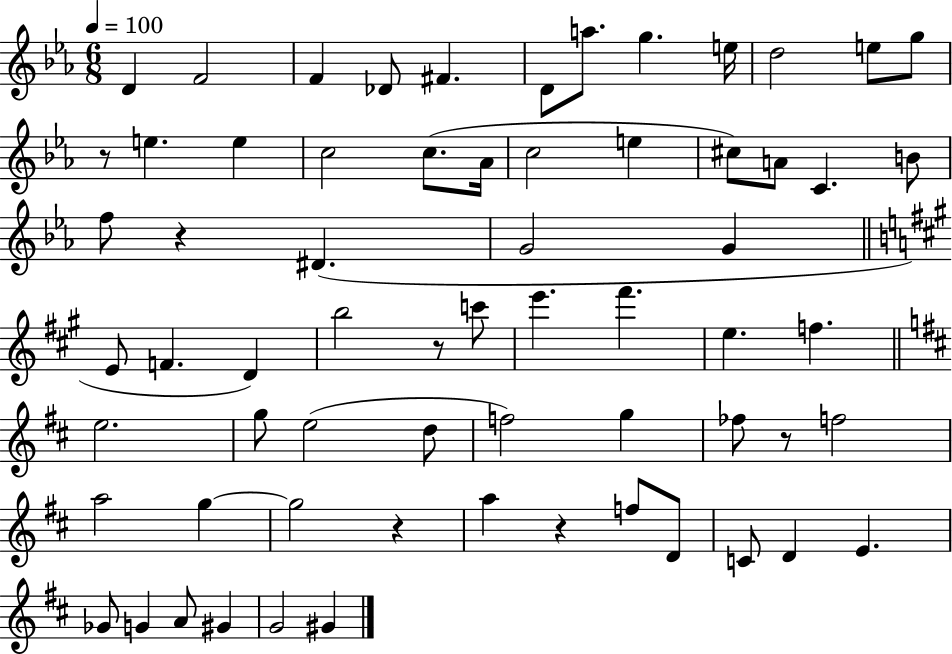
D4/q F4/h F4/q Db4/e F#4/q. D4/e A5/e. G5/q. E5/s D5/h E5/e G5/e R/e E5/q. E5/q C5/h C5/e. Ab4/s C5/h E5/q C#5/e A4/e C4/q. B4/e F5/e R/q D#4/q. G4/h G4/q E4/e F4/q. D4/q B5/h R/e C6/e E6/q. F#6/q. E5/q. F5/q. E5/h. G5/e E5/h D5/e F5/h G5/q Fb5/e R/e F5/h A5/h G5/q G5/h R/q A5/q R/q F5/e D4/e C4/e D4/q E4/q. Gb4/e G4/q A4/e G#4/q G4/h G#4/q